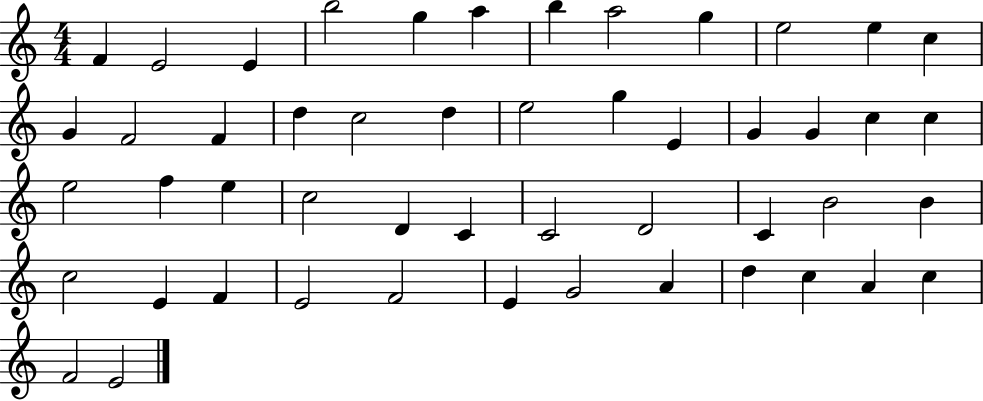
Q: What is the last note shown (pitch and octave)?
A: E4